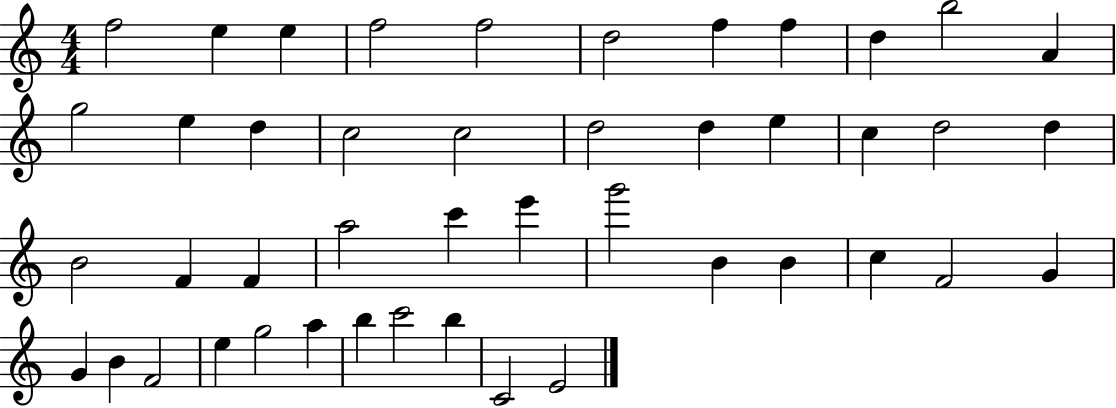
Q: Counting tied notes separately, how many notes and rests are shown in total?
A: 45